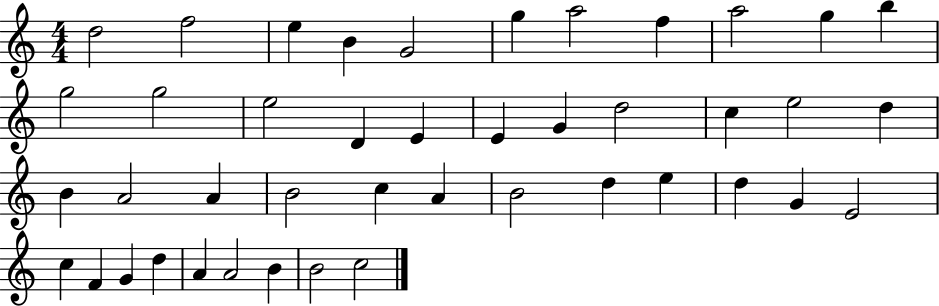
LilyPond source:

{
  \clef treble
  \numericTimeSignature
  \time 4/4
  \key c \major
  d''2 f''2 | e''4 b'4 g'2 | g''4 a''2 f''4 | a''2 g''4 b''4 | \break g''2 g''2 | e''2 d'4 e'4 | e'4 g'4 d''2 | c''4 e''2 d''4 | \break b'4 a'2 a'4 | b'2 c''4 a'4 | b'2 d''4 e''4 | d''4 g'4 e'2 | \break c''4 f'4 g'4 d''4 | a'4 a'2 b'4 | b'2 c''2 | \bar "|."
}